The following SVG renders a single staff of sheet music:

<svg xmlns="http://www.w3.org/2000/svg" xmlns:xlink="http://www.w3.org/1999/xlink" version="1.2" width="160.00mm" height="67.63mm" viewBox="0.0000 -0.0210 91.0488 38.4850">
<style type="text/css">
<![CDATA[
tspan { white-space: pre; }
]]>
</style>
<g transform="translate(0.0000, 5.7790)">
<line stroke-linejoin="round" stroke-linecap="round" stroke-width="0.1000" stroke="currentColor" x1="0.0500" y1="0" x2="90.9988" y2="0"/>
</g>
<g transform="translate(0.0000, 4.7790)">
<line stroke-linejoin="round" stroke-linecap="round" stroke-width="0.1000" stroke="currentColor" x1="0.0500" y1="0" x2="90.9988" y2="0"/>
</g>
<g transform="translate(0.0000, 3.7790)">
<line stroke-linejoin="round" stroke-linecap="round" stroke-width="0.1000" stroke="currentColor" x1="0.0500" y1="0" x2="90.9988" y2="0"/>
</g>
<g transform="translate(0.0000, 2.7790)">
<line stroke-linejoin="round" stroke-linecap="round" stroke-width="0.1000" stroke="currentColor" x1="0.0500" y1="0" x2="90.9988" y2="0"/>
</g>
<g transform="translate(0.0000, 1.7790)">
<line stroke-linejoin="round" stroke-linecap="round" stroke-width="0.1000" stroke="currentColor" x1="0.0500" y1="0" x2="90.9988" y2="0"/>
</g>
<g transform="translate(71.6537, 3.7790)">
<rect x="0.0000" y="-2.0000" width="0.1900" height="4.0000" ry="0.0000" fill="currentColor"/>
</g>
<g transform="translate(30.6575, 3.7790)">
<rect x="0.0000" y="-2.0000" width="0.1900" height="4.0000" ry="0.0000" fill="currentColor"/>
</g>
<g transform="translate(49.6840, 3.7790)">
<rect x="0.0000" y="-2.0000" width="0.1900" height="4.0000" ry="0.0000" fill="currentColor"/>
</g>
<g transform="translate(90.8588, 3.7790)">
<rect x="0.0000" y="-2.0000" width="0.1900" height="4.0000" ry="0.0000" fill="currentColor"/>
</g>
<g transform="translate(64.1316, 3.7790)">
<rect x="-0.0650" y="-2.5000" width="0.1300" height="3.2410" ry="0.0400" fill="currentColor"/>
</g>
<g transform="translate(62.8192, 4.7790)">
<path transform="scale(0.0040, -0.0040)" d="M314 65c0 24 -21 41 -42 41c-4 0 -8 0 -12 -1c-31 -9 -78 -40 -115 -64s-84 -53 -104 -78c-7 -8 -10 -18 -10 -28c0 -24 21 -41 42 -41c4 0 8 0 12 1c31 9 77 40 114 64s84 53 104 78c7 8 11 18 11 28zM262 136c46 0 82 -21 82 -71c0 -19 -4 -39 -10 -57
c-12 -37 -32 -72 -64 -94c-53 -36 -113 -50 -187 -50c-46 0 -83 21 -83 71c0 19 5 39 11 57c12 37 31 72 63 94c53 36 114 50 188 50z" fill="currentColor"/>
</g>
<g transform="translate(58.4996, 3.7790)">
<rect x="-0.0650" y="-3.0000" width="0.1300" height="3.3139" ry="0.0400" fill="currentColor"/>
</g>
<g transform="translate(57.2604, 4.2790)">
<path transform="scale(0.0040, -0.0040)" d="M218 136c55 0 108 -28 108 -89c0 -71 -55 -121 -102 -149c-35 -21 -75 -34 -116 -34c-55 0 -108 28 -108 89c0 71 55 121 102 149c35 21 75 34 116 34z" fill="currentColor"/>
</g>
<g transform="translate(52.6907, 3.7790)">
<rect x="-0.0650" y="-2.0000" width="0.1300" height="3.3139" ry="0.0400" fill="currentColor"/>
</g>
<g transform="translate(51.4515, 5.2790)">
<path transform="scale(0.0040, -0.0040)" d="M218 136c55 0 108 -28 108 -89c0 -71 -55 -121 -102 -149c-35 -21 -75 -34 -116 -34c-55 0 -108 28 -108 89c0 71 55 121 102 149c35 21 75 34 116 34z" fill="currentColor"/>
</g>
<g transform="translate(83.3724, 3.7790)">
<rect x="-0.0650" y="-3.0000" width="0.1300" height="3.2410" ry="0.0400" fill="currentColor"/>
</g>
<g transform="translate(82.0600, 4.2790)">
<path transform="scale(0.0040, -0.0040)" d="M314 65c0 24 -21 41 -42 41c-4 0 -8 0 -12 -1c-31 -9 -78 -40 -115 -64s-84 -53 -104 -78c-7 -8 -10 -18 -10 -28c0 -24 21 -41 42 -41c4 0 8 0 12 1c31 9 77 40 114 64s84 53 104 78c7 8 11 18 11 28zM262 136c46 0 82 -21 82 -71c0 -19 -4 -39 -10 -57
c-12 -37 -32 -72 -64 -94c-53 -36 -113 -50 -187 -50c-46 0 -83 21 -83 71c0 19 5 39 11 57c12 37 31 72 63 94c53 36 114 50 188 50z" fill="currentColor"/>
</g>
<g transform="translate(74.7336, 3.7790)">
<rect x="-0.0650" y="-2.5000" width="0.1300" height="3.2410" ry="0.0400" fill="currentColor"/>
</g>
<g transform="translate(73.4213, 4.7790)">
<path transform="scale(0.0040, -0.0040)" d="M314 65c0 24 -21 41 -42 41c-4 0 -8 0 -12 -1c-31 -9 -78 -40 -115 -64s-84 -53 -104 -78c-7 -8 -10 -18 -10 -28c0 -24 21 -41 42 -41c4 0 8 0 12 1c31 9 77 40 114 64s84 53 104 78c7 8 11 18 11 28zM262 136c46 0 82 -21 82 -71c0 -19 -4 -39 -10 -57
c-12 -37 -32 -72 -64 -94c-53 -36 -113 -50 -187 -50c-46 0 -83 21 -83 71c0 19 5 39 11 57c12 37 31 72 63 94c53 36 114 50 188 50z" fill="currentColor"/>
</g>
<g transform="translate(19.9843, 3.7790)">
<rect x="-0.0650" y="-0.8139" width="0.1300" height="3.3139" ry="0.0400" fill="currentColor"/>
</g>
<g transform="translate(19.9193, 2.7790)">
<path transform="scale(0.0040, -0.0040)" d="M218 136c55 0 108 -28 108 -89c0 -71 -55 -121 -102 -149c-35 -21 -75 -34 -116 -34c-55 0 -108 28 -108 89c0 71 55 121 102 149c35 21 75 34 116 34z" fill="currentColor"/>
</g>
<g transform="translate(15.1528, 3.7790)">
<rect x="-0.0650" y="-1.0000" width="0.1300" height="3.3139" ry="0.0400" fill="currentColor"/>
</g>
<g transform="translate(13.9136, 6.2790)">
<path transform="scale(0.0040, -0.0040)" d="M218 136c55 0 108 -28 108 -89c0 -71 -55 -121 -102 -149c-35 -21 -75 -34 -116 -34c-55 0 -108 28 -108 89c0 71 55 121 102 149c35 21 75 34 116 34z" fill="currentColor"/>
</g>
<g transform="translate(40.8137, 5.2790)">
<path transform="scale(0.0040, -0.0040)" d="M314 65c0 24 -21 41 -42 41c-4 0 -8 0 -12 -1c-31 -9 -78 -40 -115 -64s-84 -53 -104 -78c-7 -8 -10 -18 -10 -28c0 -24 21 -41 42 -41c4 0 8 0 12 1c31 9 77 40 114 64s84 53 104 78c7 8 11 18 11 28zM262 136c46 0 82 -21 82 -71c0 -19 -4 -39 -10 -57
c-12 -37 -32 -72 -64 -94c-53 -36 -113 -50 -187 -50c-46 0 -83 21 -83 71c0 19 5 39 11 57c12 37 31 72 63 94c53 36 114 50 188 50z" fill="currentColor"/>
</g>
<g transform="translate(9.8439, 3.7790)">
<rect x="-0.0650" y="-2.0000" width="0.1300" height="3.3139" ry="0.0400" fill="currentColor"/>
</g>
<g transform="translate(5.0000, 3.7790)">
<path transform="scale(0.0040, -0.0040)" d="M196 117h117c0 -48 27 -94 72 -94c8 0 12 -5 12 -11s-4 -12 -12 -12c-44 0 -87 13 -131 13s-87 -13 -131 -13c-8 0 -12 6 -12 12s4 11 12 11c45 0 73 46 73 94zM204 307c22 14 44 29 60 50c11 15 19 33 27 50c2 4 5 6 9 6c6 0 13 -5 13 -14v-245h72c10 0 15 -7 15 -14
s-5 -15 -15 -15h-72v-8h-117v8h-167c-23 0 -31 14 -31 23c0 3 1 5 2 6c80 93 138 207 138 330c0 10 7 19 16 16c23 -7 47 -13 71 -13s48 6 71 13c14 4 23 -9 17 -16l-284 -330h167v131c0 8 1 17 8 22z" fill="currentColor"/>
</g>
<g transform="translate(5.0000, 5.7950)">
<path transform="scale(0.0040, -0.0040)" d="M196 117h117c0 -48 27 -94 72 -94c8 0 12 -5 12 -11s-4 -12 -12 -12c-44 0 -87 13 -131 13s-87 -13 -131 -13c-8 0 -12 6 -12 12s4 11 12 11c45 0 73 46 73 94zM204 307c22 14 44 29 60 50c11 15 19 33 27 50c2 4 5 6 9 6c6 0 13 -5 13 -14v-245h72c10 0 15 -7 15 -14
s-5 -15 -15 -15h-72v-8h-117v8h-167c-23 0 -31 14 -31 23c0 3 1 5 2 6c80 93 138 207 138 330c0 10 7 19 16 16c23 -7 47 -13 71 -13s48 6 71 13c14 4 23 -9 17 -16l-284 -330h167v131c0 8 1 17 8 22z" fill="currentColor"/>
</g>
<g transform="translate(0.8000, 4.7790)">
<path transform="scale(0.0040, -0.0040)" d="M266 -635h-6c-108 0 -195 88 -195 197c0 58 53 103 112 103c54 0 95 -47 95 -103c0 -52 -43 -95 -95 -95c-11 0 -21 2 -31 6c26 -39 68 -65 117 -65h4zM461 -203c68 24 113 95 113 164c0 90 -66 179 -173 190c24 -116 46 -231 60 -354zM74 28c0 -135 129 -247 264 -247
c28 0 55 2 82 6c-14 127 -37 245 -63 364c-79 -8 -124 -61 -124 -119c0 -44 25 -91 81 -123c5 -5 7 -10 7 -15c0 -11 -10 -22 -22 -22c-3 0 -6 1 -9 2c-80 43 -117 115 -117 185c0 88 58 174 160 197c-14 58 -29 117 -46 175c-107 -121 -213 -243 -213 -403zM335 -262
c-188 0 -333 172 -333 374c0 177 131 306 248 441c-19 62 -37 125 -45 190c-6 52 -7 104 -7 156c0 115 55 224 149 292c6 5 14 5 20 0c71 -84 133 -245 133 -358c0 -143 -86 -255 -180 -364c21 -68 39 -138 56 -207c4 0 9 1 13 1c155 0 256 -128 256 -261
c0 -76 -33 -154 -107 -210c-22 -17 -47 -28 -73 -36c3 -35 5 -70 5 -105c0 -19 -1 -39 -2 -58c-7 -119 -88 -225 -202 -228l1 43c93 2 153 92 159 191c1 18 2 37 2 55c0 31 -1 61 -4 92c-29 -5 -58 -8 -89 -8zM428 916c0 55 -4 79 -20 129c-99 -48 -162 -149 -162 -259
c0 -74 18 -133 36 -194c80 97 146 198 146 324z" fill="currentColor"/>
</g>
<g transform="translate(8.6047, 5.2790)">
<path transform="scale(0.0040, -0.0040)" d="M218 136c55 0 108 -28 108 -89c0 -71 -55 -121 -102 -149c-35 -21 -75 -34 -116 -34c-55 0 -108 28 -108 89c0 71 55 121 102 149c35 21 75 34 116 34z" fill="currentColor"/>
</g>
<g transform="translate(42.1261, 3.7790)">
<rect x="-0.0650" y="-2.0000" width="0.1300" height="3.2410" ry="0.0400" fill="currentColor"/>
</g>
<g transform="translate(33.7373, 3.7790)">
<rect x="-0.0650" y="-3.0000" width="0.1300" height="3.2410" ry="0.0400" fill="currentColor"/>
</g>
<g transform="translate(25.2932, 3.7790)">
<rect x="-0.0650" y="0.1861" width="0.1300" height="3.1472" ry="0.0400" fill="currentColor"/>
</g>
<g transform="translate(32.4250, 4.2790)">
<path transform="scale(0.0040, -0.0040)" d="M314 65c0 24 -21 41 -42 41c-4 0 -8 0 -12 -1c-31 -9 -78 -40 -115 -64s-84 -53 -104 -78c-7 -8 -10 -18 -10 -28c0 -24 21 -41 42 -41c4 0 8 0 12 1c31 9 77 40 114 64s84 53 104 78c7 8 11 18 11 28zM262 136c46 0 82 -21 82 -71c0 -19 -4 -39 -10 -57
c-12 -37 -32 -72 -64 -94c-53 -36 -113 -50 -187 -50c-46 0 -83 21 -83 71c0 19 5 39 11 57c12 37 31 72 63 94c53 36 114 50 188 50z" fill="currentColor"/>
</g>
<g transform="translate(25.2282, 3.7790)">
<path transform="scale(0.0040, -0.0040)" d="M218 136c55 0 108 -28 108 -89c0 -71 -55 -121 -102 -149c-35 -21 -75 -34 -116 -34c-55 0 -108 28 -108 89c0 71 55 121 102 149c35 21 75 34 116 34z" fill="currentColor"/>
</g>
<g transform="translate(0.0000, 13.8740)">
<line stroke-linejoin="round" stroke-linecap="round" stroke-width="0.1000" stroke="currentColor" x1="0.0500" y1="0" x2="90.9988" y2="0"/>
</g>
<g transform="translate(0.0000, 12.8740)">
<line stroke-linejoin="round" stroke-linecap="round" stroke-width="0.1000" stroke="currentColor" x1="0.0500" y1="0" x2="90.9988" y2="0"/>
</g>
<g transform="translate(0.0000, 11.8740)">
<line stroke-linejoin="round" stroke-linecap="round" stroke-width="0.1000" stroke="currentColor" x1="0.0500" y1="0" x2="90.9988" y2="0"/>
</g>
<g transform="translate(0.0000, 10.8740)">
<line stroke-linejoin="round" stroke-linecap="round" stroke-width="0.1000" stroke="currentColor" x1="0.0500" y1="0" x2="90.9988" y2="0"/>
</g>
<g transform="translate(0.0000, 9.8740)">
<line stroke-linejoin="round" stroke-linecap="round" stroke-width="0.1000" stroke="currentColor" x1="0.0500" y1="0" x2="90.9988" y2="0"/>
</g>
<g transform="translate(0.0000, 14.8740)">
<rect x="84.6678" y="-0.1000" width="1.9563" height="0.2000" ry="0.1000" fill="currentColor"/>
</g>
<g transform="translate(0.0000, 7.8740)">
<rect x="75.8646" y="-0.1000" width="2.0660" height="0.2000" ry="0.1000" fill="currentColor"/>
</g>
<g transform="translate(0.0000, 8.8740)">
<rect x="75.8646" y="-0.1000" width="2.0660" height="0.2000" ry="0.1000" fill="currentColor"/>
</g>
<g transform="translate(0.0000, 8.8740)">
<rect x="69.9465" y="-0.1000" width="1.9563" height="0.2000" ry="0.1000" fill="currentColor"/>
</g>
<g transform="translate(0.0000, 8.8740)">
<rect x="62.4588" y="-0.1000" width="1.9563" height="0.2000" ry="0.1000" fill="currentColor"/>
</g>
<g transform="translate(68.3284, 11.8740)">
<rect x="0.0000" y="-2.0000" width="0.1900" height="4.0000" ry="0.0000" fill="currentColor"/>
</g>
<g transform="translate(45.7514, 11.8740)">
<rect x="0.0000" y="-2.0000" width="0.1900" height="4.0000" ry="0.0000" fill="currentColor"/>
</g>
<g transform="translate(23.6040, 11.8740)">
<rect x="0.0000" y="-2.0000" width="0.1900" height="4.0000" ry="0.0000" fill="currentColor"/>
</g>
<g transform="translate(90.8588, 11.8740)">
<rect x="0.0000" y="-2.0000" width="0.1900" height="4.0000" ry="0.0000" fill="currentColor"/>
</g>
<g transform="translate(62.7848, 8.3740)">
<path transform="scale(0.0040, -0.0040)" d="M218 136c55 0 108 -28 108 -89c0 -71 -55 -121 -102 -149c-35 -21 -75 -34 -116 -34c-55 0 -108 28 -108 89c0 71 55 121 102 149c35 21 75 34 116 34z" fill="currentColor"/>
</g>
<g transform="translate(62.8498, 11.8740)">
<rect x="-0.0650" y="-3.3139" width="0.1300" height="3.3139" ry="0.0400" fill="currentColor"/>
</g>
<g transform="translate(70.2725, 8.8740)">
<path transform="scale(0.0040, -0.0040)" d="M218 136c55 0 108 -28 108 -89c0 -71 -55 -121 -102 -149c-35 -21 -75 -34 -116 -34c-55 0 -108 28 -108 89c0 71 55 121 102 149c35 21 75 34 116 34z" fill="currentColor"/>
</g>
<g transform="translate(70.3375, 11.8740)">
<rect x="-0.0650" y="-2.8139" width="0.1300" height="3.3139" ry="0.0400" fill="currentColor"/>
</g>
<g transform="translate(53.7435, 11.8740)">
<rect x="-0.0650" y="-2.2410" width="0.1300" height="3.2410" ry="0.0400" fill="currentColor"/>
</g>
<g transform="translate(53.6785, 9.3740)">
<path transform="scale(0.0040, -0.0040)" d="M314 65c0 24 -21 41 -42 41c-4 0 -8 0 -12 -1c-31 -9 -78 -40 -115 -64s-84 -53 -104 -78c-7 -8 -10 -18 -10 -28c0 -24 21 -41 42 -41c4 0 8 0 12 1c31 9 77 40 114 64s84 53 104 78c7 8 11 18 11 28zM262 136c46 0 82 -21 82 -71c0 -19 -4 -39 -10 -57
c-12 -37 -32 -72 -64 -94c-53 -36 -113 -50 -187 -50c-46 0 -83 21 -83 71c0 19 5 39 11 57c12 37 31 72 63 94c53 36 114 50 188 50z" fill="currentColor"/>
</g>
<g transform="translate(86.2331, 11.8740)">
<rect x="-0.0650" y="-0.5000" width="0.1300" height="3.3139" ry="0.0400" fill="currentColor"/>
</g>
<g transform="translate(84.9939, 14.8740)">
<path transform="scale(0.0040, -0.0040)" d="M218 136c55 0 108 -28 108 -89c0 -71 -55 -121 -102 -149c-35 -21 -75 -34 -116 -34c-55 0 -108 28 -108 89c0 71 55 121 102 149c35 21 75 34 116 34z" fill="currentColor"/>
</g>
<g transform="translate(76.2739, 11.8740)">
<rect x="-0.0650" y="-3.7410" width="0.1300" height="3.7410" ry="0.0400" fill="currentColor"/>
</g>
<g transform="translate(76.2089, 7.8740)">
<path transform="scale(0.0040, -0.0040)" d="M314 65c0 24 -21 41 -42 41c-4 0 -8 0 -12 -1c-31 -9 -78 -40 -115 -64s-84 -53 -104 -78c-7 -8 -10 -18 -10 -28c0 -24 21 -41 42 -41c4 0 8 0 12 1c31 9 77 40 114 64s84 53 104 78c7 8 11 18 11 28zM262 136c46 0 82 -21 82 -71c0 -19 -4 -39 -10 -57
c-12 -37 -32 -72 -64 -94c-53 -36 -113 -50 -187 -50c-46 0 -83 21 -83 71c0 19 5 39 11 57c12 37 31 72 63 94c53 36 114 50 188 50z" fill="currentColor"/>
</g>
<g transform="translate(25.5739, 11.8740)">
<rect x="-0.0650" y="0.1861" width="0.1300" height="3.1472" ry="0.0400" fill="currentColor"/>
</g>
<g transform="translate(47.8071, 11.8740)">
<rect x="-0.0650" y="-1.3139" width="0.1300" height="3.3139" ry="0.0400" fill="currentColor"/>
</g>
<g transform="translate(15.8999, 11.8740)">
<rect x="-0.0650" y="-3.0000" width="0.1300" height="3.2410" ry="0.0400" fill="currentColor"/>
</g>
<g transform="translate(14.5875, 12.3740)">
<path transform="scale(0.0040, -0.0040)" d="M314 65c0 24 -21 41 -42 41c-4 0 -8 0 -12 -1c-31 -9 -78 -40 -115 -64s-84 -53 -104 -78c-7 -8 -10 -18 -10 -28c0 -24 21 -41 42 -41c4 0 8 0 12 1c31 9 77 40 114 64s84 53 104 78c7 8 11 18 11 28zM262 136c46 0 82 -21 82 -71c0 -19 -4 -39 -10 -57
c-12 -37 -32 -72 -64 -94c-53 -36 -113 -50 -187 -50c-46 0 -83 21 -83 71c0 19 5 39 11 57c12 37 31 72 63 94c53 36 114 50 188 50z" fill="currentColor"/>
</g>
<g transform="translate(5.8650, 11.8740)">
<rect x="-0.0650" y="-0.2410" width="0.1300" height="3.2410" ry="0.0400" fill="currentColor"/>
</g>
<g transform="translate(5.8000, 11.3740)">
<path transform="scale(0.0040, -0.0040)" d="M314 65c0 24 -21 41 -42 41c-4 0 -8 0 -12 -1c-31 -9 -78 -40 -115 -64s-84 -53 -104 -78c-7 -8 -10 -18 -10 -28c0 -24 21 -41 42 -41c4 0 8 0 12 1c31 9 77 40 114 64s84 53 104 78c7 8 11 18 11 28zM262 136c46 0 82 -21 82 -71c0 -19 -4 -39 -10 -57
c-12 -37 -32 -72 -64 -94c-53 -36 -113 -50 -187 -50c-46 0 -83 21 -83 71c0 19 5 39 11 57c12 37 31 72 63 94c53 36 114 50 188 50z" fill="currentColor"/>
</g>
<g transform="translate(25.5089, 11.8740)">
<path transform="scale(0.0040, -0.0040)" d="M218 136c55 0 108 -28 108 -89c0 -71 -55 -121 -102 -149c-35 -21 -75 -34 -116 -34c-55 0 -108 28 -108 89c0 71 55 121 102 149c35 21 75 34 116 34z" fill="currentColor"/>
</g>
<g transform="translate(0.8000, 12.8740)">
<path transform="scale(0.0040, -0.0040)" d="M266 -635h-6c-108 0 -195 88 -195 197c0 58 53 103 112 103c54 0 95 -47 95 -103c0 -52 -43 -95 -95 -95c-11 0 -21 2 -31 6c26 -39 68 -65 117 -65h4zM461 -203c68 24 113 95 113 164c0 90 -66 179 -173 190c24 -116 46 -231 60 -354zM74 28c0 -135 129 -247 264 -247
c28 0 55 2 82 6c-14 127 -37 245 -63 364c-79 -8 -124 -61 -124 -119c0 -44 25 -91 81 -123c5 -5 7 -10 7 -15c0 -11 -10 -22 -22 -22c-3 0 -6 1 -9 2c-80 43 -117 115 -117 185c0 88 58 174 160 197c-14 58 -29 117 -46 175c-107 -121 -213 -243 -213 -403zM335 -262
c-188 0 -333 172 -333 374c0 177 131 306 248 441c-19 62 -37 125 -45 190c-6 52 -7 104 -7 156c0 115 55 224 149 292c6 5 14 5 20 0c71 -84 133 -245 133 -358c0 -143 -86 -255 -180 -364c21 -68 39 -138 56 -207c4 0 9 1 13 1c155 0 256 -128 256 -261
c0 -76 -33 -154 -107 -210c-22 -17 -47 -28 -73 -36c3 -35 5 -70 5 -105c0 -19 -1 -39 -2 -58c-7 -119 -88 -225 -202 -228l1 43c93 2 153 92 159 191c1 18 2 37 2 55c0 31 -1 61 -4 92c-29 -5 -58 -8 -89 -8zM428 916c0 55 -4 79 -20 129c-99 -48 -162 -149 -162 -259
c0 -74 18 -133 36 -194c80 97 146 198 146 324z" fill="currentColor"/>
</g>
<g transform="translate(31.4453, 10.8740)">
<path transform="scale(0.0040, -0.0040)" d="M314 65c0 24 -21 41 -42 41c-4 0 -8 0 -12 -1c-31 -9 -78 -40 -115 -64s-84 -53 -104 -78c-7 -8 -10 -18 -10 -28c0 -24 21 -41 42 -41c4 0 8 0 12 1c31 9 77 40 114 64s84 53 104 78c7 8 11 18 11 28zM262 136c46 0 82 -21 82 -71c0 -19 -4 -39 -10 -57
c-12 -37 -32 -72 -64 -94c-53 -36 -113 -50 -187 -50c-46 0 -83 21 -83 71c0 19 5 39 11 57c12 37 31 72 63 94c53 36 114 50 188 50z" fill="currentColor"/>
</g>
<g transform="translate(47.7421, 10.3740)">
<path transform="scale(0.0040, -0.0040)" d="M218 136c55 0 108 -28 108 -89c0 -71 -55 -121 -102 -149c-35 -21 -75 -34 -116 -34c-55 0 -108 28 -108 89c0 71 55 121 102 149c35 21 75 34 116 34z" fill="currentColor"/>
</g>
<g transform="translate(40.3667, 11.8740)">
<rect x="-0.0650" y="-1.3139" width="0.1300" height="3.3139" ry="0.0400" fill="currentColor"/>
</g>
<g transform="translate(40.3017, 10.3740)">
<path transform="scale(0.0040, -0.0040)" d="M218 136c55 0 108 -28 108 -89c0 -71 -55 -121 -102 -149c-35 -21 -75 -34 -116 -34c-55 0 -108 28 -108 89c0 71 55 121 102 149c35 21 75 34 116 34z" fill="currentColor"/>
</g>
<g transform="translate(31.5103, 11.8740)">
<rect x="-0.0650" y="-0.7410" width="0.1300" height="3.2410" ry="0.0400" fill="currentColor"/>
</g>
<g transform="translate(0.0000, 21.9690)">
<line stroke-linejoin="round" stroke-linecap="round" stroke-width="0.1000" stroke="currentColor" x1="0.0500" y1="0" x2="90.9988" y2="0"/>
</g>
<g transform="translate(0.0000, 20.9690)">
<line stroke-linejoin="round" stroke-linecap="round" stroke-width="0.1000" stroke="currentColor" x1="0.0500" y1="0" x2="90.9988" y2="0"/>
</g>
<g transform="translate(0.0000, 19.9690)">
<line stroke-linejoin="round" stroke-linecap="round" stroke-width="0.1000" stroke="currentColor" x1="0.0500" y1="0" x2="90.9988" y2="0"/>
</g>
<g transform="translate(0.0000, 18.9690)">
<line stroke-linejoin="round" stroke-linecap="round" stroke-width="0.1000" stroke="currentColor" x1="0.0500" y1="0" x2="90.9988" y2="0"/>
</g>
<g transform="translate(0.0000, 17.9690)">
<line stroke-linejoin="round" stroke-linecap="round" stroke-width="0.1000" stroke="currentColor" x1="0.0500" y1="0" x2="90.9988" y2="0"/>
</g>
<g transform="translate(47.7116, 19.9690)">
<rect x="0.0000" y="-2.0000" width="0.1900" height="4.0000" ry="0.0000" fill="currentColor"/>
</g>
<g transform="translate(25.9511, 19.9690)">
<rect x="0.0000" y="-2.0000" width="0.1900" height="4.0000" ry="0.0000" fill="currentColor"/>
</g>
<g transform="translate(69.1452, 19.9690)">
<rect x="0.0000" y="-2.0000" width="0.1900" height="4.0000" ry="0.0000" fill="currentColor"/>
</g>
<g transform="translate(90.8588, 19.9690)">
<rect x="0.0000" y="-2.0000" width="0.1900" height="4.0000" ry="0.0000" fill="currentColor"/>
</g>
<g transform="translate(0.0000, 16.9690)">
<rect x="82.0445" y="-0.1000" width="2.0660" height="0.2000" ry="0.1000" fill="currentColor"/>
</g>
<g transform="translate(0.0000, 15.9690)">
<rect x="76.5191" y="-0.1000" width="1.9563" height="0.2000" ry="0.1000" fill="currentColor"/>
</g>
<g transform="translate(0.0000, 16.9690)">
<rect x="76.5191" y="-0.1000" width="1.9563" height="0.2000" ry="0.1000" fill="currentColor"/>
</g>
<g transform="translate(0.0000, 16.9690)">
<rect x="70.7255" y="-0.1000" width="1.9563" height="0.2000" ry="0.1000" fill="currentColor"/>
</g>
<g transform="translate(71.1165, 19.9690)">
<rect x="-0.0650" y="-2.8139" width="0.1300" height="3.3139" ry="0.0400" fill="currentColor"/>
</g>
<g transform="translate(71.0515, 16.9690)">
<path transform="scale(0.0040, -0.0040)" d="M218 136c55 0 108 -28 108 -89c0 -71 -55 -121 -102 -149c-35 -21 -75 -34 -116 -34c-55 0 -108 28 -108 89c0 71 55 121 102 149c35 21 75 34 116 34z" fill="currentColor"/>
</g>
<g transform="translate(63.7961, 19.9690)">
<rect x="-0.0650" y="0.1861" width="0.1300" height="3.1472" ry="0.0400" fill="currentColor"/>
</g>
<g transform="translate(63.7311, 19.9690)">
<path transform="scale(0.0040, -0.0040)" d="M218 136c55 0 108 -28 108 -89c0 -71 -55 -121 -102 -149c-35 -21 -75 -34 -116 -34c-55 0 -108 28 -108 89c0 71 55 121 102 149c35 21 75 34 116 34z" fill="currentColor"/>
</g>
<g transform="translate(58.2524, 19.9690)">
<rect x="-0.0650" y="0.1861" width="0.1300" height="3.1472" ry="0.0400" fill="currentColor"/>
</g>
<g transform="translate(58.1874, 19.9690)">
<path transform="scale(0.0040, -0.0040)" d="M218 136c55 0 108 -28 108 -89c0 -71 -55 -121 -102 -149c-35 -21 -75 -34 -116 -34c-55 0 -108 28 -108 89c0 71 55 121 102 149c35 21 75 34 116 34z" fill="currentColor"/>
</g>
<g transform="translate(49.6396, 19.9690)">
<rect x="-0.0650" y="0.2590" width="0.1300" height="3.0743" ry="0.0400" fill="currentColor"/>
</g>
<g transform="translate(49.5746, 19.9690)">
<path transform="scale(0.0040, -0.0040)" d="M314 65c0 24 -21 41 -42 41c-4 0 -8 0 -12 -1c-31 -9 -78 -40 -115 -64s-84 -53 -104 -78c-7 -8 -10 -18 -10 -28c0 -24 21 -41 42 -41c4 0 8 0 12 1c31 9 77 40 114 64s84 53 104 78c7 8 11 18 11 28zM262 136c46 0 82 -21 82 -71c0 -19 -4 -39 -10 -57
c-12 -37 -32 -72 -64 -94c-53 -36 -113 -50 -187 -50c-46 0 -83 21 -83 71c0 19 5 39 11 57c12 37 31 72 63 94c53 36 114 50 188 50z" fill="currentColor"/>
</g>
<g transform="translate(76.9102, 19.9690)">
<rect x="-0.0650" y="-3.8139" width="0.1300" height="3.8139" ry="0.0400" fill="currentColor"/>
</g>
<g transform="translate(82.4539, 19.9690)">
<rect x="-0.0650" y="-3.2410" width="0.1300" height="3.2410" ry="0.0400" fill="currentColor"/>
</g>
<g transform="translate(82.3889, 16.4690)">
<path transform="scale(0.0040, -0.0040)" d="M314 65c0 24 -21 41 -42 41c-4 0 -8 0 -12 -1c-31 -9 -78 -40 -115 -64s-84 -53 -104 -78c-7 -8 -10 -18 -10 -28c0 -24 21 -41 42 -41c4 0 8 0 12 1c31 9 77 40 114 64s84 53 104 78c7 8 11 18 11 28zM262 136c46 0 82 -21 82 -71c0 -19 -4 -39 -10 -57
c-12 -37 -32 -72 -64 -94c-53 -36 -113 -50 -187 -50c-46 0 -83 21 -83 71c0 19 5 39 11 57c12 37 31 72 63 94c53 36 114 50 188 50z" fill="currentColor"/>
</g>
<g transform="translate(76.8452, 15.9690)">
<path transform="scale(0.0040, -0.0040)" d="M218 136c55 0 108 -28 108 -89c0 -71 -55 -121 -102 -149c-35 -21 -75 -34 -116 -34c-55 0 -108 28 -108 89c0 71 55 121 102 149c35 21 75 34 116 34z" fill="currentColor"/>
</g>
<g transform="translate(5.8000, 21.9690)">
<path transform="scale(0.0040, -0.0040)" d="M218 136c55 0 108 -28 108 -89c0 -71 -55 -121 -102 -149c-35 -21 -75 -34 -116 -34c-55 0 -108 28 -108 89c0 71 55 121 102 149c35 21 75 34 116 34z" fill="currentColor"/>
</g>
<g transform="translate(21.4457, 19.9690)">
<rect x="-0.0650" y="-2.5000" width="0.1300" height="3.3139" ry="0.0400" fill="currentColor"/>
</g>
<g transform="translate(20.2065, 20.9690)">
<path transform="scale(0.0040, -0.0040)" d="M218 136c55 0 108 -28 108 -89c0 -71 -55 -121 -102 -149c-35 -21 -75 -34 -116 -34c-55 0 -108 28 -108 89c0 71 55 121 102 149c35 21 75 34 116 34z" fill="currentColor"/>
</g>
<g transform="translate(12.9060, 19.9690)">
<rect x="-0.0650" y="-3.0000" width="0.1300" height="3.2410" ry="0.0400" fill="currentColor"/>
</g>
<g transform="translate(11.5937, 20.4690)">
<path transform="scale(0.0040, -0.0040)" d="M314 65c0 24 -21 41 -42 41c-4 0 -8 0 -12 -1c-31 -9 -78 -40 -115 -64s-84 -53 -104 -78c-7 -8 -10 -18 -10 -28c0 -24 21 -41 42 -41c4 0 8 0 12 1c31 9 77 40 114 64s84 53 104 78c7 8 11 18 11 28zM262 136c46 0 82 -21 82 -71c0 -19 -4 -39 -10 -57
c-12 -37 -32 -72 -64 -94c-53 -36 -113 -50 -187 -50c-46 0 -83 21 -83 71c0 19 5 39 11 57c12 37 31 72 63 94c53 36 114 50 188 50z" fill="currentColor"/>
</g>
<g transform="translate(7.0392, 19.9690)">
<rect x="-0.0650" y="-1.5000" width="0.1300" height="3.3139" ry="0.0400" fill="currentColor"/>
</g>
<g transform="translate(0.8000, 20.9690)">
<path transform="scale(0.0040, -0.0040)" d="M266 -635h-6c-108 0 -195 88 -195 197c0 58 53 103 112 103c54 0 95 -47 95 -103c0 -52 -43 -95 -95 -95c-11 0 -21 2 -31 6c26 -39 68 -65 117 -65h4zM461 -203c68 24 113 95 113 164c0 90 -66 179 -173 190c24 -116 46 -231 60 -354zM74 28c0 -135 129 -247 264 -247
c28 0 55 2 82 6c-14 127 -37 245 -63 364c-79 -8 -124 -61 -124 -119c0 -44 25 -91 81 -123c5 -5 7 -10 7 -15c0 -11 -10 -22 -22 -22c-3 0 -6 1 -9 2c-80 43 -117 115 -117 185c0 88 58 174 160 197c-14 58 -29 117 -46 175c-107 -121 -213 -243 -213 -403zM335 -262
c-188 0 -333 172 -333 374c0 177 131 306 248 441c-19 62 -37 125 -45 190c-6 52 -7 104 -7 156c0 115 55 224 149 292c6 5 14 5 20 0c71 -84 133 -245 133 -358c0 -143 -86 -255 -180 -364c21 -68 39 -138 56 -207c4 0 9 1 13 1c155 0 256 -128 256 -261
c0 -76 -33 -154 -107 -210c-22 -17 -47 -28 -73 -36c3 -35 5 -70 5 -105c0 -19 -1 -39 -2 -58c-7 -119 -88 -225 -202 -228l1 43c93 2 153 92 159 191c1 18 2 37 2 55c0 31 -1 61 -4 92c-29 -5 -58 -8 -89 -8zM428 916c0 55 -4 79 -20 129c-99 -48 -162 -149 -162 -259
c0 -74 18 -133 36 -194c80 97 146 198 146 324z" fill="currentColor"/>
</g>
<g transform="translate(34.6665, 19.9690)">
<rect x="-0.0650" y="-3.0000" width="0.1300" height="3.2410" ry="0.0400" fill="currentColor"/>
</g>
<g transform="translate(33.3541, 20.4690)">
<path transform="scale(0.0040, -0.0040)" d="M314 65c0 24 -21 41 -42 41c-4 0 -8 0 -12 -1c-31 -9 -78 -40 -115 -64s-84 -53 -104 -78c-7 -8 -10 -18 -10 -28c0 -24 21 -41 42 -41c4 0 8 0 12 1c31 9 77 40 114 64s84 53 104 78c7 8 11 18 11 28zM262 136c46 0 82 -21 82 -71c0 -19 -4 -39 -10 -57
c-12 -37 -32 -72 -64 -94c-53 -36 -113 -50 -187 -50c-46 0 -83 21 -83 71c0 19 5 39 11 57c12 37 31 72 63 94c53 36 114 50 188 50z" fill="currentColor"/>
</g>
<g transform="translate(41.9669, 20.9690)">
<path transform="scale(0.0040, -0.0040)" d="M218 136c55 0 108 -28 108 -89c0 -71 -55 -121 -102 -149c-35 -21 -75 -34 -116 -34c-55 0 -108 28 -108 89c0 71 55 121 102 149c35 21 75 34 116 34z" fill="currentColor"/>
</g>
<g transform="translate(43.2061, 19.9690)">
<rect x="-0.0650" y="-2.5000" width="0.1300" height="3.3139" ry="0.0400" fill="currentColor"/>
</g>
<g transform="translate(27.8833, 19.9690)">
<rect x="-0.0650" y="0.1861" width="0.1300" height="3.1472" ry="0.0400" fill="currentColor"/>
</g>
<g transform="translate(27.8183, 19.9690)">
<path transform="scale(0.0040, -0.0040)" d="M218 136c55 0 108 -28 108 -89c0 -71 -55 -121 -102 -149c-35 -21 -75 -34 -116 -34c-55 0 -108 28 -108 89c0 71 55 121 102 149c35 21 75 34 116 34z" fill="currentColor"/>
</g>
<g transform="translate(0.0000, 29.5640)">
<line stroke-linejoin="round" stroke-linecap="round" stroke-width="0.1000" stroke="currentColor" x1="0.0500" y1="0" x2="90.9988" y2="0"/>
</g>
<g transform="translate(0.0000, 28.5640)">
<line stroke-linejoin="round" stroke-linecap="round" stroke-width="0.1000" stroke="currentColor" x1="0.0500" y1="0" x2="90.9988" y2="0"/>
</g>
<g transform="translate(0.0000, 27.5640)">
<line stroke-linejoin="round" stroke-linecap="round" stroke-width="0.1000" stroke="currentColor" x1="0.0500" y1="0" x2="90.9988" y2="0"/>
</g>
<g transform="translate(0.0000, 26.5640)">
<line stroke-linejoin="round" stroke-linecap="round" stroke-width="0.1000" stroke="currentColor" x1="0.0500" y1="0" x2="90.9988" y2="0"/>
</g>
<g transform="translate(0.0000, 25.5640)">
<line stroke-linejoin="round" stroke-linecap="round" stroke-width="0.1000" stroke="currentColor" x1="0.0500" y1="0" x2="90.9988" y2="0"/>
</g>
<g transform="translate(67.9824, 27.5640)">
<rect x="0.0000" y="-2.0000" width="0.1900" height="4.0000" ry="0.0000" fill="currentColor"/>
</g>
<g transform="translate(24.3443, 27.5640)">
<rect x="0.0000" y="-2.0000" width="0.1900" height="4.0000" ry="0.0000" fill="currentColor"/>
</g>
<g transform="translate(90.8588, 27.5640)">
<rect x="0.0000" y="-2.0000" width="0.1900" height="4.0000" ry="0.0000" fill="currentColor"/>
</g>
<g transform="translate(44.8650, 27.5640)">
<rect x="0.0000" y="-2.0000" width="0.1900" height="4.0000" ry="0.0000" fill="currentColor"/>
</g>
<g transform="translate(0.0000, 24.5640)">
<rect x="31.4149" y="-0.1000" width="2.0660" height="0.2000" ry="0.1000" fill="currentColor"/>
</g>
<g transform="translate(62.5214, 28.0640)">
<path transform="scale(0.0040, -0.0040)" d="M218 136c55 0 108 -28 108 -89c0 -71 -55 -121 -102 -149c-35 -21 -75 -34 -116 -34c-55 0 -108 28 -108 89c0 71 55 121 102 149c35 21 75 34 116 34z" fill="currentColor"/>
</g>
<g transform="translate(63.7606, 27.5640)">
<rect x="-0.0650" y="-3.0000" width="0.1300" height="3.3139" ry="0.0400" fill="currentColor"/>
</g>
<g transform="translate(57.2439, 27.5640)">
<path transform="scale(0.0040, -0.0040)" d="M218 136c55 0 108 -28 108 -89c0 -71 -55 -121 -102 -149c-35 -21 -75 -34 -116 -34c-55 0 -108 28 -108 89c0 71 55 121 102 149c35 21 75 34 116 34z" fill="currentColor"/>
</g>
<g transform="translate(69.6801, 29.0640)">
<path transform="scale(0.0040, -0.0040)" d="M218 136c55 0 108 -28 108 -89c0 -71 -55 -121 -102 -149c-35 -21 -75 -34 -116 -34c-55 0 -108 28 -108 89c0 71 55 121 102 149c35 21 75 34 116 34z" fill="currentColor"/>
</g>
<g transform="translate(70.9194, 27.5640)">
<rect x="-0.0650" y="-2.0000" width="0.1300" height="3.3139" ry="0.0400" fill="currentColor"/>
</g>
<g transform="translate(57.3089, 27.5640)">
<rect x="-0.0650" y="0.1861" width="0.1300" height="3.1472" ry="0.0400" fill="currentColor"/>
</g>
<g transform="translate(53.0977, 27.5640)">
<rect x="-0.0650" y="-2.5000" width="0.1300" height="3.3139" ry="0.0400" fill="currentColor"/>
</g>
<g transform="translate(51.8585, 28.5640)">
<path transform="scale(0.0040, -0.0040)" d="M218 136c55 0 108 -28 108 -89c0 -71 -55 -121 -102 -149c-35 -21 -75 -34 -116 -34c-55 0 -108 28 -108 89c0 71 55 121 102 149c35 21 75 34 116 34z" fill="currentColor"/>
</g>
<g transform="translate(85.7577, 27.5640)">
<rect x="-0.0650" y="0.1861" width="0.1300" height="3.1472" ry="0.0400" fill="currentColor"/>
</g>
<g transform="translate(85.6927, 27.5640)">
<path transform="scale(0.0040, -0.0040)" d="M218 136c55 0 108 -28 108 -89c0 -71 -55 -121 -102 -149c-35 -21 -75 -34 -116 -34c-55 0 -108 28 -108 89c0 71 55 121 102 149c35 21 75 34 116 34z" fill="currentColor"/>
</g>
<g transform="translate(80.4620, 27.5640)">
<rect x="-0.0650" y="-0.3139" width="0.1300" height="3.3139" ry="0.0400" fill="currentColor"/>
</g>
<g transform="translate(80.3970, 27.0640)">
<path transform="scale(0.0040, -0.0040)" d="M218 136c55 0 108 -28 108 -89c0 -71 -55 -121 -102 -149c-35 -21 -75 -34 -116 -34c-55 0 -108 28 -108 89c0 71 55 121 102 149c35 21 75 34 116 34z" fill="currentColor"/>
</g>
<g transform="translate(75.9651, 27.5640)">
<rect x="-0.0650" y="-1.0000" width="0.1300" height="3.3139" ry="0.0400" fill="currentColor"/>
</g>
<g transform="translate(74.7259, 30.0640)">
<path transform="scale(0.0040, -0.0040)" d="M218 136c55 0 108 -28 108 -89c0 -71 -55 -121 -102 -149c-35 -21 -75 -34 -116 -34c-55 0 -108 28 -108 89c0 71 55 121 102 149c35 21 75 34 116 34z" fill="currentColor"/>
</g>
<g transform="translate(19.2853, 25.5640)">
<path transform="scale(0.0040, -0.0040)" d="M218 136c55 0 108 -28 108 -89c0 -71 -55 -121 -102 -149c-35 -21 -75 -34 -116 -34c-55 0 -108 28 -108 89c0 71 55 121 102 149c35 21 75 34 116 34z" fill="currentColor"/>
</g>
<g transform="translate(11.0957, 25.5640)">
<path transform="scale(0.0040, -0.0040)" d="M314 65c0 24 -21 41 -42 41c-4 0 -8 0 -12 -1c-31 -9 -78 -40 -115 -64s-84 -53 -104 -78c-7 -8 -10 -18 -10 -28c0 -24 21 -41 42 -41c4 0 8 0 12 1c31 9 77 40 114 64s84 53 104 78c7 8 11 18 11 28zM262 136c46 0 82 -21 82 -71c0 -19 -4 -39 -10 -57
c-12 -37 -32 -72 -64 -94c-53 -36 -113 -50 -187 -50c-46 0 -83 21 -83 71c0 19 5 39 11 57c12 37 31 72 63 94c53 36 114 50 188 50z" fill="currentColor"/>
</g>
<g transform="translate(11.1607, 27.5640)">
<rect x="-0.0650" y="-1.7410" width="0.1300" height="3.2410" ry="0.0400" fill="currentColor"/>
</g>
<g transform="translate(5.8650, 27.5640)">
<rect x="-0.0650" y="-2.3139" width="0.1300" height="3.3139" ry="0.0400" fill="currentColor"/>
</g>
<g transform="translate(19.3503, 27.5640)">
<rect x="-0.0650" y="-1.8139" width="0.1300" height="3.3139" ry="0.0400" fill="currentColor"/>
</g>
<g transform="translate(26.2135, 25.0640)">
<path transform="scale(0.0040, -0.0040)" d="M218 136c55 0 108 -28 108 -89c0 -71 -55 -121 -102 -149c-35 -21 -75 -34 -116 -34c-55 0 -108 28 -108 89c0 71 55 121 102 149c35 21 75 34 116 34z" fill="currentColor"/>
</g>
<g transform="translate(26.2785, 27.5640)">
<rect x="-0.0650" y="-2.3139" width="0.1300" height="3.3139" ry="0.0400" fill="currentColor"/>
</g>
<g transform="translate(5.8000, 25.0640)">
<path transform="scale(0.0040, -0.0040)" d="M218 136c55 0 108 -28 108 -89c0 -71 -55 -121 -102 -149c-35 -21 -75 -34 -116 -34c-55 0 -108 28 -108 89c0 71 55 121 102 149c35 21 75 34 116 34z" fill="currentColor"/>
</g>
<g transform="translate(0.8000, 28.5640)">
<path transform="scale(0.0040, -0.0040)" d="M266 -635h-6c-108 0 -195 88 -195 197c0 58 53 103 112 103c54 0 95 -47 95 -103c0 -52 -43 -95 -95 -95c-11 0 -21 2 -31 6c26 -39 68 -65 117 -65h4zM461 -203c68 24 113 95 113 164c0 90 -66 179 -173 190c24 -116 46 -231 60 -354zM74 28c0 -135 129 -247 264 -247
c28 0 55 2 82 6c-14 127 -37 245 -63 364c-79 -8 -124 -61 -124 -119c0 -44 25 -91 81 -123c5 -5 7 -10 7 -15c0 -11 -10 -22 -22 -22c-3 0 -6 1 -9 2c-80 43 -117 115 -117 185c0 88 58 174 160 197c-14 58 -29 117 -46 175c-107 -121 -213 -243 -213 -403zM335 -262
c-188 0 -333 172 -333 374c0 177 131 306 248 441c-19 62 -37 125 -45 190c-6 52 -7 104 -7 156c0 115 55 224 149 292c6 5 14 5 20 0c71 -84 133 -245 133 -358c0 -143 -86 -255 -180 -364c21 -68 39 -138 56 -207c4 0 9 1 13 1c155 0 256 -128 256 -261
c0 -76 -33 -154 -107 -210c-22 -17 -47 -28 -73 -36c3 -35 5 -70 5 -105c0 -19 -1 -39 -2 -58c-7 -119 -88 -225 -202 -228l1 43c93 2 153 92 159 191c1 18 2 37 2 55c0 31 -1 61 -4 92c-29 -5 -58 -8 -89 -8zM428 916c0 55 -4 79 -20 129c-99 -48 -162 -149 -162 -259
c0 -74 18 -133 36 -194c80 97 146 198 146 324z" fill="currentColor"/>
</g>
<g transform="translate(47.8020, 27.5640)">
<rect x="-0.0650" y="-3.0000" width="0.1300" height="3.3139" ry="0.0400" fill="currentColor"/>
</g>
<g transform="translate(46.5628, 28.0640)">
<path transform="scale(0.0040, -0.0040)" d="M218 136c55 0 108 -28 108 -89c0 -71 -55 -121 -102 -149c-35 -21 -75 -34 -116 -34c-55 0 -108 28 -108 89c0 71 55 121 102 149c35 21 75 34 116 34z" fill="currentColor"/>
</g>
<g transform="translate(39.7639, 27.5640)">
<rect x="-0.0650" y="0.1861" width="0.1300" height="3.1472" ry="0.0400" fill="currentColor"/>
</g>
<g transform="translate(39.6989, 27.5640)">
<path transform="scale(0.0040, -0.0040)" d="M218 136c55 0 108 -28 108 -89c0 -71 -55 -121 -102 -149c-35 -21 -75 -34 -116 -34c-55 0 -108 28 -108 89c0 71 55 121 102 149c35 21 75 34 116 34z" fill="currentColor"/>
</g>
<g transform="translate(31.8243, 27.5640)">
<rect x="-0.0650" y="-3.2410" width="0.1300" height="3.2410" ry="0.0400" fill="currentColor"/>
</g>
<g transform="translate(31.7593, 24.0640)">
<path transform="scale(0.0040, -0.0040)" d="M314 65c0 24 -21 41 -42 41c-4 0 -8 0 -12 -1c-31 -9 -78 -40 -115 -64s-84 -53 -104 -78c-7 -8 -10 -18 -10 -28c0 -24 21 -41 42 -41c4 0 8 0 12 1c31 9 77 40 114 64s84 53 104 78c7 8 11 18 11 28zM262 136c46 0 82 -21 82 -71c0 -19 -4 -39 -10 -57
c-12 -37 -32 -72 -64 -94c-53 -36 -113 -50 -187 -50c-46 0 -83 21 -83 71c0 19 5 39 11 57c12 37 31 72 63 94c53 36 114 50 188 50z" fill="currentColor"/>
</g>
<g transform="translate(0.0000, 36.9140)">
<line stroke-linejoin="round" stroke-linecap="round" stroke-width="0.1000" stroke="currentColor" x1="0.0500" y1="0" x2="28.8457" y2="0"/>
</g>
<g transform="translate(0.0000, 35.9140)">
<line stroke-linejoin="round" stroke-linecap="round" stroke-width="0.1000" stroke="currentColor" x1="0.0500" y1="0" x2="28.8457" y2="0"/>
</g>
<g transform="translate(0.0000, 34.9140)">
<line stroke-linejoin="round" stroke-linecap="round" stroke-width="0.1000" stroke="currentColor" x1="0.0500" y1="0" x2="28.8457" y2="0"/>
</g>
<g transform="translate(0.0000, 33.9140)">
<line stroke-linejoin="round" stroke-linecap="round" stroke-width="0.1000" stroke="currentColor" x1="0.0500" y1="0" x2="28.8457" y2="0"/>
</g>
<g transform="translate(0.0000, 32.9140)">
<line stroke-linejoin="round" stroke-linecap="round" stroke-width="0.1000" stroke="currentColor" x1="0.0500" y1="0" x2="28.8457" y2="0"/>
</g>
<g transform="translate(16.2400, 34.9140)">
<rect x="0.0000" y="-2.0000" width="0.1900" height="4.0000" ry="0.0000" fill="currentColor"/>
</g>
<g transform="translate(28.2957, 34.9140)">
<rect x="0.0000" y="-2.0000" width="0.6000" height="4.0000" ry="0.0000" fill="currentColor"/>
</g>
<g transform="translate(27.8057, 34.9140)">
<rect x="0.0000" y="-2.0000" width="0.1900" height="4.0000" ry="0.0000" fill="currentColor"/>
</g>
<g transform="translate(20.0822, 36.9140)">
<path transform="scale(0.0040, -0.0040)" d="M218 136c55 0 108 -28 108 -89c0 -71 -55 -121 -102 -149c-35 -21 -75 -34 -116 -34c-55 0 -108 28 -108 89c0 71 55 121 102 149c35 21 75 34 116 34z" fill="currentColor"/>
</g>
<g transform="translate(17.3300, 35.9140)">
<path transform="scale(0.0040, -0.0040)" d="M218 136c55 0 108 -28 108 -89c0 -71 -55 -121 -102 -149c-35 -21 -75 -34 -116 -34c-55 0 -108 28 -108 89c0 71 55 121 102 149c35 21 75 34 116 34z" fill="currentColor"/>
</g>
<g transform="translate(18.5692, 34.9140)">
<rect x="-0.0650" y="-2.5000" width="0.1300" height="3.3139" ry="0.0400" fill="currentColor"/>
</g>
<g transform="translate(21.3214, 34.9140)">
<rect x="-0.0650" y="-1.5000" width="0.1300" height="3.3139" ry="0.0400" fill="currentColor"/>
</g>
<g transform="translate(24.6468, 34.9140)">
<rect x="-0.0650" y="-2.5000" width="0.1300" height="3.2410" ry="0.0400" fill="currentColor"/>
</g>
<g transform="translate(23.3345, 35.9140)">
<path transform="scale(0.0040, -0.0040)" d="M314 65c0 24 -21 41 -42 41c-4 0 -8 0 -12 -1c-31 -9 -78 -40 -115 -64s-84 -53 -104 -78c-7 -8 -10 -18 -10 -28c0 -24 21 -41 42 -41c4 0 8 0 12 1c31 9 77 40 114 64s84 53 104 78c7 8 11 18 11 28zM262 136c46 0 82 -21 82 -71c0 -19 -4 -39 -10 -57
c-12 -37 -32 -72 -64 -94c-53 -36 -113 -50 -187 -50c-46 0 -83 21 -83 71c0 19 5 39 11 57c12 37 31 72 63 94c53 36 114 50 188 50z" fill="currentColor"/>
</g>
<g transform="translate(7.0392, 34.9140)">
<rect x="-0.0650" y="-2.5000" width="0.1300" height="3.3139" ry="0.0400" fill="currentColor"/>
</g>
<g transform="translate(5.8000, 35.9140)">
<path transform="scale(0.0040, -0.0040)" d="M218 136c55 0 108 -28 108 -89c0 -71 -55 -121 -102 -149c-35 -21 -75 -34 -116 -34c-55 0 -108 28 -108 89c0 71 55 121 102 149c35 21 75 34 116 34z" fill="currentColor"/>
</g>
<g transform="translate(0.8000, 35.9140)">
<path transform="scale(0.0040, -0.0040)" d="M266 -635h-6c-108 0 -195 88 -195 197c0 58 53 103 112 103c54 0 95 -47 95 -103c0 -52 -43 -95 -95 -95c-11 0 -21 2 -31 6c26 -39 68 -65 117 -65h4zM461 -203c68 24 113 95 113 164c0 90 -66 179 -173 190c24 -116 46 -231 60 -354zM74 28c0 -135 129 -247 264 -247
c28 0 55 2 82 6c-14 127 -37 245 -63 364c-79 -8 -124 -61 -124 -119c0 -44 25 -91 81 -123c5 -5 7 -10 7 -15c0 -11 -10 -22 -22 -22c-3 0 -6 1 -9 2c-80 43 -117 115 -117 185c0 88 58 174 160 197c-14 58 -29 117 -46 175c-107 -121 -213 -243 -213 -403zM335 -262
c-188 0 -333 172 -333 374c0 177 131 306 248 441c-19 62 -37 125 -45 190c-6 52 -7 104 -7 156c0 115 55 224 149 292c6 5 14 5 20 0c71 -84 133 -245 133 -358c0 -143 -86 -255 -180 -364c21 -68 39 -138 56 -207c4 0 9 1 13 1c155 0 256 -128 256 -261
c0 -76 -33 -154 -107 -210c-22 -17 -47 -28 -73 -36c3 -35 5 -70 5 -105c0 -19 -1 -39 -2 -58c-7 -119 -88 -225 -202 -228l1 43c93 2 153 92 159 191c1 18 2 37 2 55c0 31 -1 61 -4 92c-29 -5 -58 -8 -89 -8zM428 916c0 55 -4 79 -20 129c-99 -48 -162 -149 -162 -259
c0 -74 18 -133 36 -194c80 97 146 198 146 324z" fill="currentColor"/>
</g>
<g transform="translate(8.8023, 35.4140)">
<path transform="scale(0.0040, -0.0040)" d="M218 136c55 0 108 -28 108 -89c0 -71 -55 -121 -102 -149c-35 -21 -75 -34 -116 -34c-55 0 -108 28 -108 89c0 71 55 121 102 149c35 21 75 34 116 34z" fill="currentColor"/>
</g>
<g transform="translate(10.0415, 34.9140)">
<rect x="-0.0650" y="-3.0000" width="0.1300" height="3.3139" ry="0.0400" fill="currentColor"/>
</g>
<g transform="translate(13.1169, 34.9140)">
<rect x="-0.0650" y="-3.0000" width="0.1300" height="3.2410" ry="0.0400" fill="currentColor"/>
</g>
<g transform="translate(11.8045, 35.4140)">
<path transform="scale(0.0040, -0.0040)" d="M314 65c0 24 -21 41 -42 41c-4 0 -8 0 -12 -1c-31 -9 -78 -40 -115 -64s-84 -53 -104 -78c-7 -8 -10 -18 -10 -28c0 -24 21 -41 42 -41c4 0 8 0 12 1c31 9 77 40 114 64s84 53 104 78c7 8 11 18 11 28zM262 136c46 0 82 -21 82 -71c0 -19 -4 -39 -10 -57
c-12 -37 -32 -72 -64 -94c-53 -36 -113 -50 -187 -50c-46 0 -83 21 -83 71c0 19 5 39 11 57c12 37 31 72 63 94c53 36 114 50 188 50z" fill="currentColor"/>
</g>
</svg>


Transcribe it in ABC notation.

X:1
T:
M:4/4
L:1/8
K:C
F2 D2 d2 B2 | A4 F4 | F2 A2 G4 | G4 A4 |
c4 A4 | B2 d4 e2 | e2 g4 b2 | a2 c'4 C2 |
E2 A4 G2 | B2 A4 G2 | B4 B2 B2 | a2 c'2 b4 |
g2 f4 f2 | g2 b4 B2 | A2 G2 B2 A2 | F2 D2 c2 B2 |
G2 A2 A4 | G2 E2 G4 |]